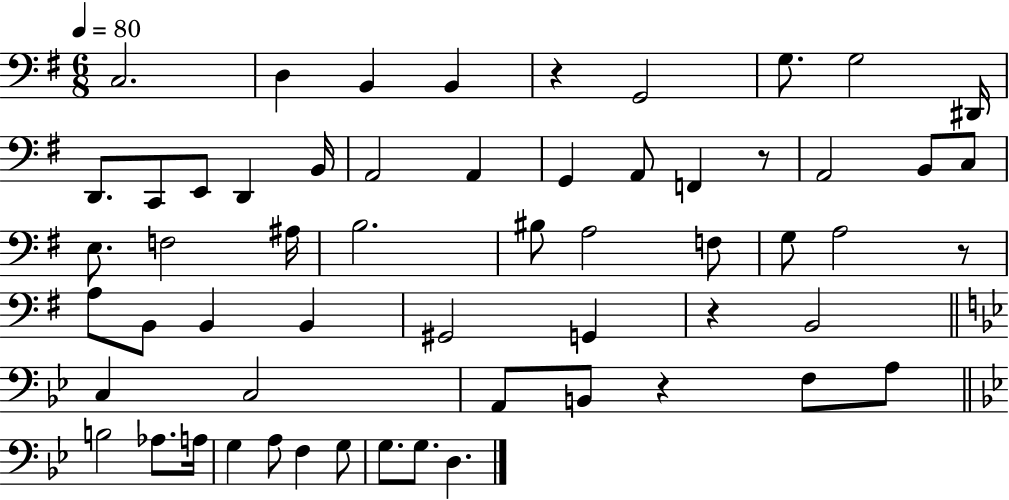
{
  \clef bass
  \numericTimeSignature
  \time 6/8
  \key g \major
  \tempo 4 = 80
  c2. | d4 b,4 b,4 | r4 g,2 | g8. g2 dis,16 | \break d,8. c,8 e,8 d,4 b,16 | a,2 a,4 | g,4 a,8 f,4 r8 | a,2 b,8 c8 | \break e8. f2 ais16 | b2. | bis8 a2 f8 | g8 a2 r8 | \break a8 b,8 b,4 b,4 | gis,2 g,4 | r4 b,2 | \bar "||" \break \key bes \major c4 c2 | a,8 b,8 r4 f8 a8 | \bar "||" \break \key bes \major b2 aes8. a16 | g4 a8 f4 g8 | g8. g8. d4. | \bar "|."
}